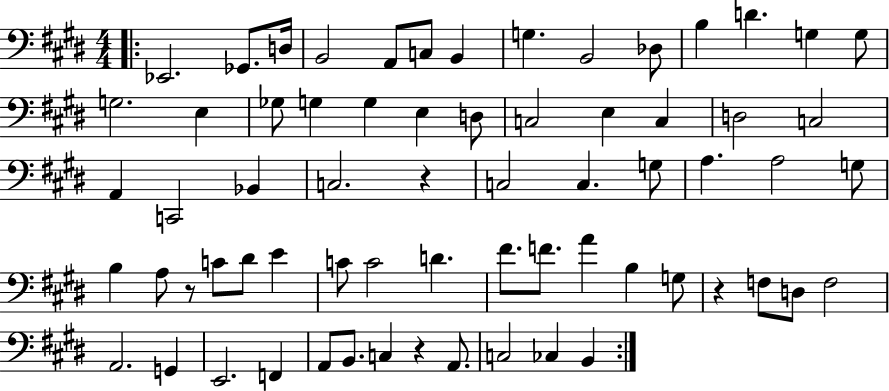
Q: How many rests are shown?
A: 4